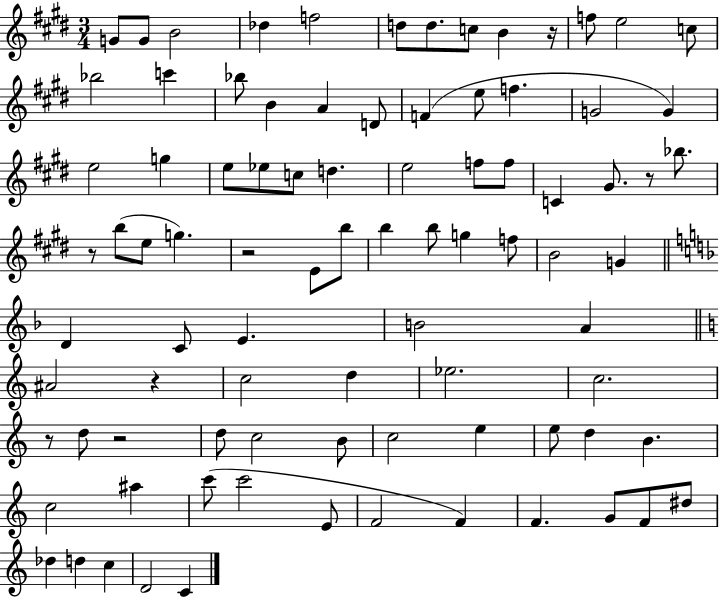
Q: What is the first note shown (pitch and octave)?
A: G4